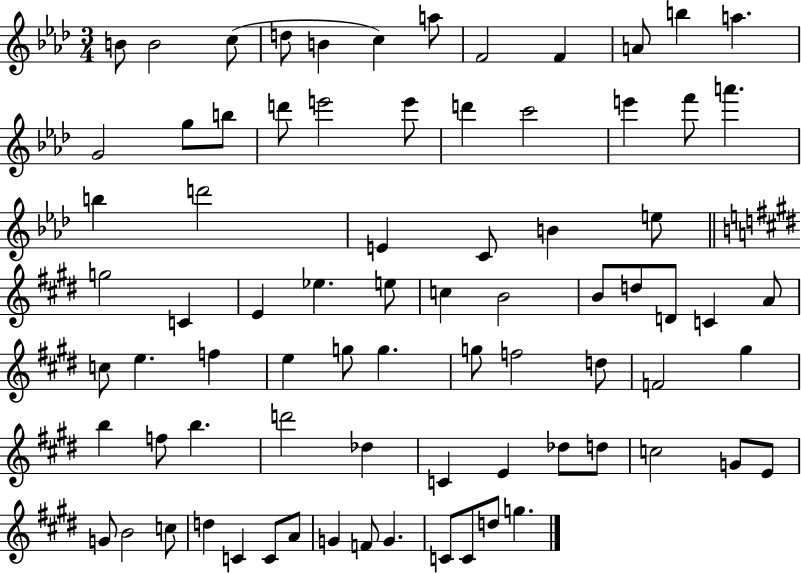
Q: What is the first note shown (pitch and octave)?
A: B4